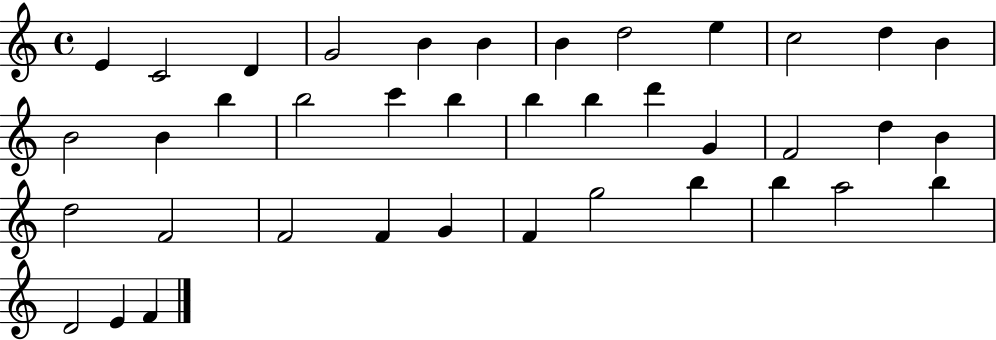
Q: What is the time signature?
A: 4/4